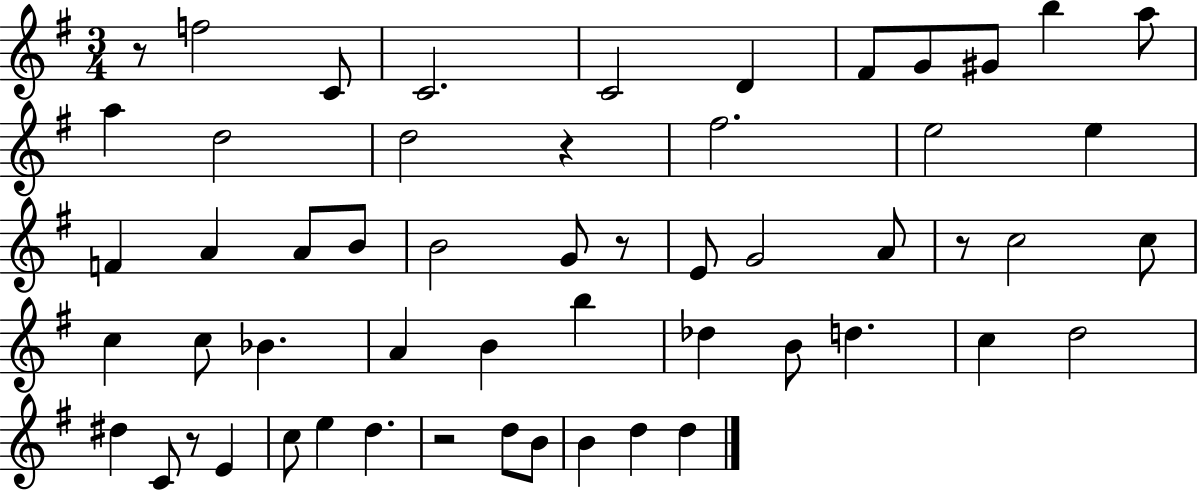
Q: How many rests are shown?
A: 6